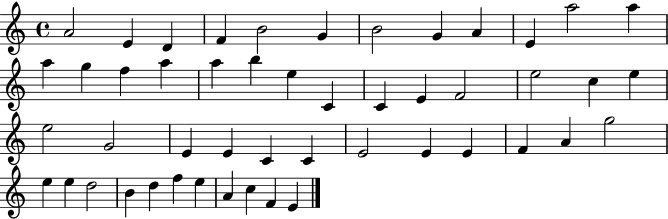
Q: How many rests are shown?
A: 0